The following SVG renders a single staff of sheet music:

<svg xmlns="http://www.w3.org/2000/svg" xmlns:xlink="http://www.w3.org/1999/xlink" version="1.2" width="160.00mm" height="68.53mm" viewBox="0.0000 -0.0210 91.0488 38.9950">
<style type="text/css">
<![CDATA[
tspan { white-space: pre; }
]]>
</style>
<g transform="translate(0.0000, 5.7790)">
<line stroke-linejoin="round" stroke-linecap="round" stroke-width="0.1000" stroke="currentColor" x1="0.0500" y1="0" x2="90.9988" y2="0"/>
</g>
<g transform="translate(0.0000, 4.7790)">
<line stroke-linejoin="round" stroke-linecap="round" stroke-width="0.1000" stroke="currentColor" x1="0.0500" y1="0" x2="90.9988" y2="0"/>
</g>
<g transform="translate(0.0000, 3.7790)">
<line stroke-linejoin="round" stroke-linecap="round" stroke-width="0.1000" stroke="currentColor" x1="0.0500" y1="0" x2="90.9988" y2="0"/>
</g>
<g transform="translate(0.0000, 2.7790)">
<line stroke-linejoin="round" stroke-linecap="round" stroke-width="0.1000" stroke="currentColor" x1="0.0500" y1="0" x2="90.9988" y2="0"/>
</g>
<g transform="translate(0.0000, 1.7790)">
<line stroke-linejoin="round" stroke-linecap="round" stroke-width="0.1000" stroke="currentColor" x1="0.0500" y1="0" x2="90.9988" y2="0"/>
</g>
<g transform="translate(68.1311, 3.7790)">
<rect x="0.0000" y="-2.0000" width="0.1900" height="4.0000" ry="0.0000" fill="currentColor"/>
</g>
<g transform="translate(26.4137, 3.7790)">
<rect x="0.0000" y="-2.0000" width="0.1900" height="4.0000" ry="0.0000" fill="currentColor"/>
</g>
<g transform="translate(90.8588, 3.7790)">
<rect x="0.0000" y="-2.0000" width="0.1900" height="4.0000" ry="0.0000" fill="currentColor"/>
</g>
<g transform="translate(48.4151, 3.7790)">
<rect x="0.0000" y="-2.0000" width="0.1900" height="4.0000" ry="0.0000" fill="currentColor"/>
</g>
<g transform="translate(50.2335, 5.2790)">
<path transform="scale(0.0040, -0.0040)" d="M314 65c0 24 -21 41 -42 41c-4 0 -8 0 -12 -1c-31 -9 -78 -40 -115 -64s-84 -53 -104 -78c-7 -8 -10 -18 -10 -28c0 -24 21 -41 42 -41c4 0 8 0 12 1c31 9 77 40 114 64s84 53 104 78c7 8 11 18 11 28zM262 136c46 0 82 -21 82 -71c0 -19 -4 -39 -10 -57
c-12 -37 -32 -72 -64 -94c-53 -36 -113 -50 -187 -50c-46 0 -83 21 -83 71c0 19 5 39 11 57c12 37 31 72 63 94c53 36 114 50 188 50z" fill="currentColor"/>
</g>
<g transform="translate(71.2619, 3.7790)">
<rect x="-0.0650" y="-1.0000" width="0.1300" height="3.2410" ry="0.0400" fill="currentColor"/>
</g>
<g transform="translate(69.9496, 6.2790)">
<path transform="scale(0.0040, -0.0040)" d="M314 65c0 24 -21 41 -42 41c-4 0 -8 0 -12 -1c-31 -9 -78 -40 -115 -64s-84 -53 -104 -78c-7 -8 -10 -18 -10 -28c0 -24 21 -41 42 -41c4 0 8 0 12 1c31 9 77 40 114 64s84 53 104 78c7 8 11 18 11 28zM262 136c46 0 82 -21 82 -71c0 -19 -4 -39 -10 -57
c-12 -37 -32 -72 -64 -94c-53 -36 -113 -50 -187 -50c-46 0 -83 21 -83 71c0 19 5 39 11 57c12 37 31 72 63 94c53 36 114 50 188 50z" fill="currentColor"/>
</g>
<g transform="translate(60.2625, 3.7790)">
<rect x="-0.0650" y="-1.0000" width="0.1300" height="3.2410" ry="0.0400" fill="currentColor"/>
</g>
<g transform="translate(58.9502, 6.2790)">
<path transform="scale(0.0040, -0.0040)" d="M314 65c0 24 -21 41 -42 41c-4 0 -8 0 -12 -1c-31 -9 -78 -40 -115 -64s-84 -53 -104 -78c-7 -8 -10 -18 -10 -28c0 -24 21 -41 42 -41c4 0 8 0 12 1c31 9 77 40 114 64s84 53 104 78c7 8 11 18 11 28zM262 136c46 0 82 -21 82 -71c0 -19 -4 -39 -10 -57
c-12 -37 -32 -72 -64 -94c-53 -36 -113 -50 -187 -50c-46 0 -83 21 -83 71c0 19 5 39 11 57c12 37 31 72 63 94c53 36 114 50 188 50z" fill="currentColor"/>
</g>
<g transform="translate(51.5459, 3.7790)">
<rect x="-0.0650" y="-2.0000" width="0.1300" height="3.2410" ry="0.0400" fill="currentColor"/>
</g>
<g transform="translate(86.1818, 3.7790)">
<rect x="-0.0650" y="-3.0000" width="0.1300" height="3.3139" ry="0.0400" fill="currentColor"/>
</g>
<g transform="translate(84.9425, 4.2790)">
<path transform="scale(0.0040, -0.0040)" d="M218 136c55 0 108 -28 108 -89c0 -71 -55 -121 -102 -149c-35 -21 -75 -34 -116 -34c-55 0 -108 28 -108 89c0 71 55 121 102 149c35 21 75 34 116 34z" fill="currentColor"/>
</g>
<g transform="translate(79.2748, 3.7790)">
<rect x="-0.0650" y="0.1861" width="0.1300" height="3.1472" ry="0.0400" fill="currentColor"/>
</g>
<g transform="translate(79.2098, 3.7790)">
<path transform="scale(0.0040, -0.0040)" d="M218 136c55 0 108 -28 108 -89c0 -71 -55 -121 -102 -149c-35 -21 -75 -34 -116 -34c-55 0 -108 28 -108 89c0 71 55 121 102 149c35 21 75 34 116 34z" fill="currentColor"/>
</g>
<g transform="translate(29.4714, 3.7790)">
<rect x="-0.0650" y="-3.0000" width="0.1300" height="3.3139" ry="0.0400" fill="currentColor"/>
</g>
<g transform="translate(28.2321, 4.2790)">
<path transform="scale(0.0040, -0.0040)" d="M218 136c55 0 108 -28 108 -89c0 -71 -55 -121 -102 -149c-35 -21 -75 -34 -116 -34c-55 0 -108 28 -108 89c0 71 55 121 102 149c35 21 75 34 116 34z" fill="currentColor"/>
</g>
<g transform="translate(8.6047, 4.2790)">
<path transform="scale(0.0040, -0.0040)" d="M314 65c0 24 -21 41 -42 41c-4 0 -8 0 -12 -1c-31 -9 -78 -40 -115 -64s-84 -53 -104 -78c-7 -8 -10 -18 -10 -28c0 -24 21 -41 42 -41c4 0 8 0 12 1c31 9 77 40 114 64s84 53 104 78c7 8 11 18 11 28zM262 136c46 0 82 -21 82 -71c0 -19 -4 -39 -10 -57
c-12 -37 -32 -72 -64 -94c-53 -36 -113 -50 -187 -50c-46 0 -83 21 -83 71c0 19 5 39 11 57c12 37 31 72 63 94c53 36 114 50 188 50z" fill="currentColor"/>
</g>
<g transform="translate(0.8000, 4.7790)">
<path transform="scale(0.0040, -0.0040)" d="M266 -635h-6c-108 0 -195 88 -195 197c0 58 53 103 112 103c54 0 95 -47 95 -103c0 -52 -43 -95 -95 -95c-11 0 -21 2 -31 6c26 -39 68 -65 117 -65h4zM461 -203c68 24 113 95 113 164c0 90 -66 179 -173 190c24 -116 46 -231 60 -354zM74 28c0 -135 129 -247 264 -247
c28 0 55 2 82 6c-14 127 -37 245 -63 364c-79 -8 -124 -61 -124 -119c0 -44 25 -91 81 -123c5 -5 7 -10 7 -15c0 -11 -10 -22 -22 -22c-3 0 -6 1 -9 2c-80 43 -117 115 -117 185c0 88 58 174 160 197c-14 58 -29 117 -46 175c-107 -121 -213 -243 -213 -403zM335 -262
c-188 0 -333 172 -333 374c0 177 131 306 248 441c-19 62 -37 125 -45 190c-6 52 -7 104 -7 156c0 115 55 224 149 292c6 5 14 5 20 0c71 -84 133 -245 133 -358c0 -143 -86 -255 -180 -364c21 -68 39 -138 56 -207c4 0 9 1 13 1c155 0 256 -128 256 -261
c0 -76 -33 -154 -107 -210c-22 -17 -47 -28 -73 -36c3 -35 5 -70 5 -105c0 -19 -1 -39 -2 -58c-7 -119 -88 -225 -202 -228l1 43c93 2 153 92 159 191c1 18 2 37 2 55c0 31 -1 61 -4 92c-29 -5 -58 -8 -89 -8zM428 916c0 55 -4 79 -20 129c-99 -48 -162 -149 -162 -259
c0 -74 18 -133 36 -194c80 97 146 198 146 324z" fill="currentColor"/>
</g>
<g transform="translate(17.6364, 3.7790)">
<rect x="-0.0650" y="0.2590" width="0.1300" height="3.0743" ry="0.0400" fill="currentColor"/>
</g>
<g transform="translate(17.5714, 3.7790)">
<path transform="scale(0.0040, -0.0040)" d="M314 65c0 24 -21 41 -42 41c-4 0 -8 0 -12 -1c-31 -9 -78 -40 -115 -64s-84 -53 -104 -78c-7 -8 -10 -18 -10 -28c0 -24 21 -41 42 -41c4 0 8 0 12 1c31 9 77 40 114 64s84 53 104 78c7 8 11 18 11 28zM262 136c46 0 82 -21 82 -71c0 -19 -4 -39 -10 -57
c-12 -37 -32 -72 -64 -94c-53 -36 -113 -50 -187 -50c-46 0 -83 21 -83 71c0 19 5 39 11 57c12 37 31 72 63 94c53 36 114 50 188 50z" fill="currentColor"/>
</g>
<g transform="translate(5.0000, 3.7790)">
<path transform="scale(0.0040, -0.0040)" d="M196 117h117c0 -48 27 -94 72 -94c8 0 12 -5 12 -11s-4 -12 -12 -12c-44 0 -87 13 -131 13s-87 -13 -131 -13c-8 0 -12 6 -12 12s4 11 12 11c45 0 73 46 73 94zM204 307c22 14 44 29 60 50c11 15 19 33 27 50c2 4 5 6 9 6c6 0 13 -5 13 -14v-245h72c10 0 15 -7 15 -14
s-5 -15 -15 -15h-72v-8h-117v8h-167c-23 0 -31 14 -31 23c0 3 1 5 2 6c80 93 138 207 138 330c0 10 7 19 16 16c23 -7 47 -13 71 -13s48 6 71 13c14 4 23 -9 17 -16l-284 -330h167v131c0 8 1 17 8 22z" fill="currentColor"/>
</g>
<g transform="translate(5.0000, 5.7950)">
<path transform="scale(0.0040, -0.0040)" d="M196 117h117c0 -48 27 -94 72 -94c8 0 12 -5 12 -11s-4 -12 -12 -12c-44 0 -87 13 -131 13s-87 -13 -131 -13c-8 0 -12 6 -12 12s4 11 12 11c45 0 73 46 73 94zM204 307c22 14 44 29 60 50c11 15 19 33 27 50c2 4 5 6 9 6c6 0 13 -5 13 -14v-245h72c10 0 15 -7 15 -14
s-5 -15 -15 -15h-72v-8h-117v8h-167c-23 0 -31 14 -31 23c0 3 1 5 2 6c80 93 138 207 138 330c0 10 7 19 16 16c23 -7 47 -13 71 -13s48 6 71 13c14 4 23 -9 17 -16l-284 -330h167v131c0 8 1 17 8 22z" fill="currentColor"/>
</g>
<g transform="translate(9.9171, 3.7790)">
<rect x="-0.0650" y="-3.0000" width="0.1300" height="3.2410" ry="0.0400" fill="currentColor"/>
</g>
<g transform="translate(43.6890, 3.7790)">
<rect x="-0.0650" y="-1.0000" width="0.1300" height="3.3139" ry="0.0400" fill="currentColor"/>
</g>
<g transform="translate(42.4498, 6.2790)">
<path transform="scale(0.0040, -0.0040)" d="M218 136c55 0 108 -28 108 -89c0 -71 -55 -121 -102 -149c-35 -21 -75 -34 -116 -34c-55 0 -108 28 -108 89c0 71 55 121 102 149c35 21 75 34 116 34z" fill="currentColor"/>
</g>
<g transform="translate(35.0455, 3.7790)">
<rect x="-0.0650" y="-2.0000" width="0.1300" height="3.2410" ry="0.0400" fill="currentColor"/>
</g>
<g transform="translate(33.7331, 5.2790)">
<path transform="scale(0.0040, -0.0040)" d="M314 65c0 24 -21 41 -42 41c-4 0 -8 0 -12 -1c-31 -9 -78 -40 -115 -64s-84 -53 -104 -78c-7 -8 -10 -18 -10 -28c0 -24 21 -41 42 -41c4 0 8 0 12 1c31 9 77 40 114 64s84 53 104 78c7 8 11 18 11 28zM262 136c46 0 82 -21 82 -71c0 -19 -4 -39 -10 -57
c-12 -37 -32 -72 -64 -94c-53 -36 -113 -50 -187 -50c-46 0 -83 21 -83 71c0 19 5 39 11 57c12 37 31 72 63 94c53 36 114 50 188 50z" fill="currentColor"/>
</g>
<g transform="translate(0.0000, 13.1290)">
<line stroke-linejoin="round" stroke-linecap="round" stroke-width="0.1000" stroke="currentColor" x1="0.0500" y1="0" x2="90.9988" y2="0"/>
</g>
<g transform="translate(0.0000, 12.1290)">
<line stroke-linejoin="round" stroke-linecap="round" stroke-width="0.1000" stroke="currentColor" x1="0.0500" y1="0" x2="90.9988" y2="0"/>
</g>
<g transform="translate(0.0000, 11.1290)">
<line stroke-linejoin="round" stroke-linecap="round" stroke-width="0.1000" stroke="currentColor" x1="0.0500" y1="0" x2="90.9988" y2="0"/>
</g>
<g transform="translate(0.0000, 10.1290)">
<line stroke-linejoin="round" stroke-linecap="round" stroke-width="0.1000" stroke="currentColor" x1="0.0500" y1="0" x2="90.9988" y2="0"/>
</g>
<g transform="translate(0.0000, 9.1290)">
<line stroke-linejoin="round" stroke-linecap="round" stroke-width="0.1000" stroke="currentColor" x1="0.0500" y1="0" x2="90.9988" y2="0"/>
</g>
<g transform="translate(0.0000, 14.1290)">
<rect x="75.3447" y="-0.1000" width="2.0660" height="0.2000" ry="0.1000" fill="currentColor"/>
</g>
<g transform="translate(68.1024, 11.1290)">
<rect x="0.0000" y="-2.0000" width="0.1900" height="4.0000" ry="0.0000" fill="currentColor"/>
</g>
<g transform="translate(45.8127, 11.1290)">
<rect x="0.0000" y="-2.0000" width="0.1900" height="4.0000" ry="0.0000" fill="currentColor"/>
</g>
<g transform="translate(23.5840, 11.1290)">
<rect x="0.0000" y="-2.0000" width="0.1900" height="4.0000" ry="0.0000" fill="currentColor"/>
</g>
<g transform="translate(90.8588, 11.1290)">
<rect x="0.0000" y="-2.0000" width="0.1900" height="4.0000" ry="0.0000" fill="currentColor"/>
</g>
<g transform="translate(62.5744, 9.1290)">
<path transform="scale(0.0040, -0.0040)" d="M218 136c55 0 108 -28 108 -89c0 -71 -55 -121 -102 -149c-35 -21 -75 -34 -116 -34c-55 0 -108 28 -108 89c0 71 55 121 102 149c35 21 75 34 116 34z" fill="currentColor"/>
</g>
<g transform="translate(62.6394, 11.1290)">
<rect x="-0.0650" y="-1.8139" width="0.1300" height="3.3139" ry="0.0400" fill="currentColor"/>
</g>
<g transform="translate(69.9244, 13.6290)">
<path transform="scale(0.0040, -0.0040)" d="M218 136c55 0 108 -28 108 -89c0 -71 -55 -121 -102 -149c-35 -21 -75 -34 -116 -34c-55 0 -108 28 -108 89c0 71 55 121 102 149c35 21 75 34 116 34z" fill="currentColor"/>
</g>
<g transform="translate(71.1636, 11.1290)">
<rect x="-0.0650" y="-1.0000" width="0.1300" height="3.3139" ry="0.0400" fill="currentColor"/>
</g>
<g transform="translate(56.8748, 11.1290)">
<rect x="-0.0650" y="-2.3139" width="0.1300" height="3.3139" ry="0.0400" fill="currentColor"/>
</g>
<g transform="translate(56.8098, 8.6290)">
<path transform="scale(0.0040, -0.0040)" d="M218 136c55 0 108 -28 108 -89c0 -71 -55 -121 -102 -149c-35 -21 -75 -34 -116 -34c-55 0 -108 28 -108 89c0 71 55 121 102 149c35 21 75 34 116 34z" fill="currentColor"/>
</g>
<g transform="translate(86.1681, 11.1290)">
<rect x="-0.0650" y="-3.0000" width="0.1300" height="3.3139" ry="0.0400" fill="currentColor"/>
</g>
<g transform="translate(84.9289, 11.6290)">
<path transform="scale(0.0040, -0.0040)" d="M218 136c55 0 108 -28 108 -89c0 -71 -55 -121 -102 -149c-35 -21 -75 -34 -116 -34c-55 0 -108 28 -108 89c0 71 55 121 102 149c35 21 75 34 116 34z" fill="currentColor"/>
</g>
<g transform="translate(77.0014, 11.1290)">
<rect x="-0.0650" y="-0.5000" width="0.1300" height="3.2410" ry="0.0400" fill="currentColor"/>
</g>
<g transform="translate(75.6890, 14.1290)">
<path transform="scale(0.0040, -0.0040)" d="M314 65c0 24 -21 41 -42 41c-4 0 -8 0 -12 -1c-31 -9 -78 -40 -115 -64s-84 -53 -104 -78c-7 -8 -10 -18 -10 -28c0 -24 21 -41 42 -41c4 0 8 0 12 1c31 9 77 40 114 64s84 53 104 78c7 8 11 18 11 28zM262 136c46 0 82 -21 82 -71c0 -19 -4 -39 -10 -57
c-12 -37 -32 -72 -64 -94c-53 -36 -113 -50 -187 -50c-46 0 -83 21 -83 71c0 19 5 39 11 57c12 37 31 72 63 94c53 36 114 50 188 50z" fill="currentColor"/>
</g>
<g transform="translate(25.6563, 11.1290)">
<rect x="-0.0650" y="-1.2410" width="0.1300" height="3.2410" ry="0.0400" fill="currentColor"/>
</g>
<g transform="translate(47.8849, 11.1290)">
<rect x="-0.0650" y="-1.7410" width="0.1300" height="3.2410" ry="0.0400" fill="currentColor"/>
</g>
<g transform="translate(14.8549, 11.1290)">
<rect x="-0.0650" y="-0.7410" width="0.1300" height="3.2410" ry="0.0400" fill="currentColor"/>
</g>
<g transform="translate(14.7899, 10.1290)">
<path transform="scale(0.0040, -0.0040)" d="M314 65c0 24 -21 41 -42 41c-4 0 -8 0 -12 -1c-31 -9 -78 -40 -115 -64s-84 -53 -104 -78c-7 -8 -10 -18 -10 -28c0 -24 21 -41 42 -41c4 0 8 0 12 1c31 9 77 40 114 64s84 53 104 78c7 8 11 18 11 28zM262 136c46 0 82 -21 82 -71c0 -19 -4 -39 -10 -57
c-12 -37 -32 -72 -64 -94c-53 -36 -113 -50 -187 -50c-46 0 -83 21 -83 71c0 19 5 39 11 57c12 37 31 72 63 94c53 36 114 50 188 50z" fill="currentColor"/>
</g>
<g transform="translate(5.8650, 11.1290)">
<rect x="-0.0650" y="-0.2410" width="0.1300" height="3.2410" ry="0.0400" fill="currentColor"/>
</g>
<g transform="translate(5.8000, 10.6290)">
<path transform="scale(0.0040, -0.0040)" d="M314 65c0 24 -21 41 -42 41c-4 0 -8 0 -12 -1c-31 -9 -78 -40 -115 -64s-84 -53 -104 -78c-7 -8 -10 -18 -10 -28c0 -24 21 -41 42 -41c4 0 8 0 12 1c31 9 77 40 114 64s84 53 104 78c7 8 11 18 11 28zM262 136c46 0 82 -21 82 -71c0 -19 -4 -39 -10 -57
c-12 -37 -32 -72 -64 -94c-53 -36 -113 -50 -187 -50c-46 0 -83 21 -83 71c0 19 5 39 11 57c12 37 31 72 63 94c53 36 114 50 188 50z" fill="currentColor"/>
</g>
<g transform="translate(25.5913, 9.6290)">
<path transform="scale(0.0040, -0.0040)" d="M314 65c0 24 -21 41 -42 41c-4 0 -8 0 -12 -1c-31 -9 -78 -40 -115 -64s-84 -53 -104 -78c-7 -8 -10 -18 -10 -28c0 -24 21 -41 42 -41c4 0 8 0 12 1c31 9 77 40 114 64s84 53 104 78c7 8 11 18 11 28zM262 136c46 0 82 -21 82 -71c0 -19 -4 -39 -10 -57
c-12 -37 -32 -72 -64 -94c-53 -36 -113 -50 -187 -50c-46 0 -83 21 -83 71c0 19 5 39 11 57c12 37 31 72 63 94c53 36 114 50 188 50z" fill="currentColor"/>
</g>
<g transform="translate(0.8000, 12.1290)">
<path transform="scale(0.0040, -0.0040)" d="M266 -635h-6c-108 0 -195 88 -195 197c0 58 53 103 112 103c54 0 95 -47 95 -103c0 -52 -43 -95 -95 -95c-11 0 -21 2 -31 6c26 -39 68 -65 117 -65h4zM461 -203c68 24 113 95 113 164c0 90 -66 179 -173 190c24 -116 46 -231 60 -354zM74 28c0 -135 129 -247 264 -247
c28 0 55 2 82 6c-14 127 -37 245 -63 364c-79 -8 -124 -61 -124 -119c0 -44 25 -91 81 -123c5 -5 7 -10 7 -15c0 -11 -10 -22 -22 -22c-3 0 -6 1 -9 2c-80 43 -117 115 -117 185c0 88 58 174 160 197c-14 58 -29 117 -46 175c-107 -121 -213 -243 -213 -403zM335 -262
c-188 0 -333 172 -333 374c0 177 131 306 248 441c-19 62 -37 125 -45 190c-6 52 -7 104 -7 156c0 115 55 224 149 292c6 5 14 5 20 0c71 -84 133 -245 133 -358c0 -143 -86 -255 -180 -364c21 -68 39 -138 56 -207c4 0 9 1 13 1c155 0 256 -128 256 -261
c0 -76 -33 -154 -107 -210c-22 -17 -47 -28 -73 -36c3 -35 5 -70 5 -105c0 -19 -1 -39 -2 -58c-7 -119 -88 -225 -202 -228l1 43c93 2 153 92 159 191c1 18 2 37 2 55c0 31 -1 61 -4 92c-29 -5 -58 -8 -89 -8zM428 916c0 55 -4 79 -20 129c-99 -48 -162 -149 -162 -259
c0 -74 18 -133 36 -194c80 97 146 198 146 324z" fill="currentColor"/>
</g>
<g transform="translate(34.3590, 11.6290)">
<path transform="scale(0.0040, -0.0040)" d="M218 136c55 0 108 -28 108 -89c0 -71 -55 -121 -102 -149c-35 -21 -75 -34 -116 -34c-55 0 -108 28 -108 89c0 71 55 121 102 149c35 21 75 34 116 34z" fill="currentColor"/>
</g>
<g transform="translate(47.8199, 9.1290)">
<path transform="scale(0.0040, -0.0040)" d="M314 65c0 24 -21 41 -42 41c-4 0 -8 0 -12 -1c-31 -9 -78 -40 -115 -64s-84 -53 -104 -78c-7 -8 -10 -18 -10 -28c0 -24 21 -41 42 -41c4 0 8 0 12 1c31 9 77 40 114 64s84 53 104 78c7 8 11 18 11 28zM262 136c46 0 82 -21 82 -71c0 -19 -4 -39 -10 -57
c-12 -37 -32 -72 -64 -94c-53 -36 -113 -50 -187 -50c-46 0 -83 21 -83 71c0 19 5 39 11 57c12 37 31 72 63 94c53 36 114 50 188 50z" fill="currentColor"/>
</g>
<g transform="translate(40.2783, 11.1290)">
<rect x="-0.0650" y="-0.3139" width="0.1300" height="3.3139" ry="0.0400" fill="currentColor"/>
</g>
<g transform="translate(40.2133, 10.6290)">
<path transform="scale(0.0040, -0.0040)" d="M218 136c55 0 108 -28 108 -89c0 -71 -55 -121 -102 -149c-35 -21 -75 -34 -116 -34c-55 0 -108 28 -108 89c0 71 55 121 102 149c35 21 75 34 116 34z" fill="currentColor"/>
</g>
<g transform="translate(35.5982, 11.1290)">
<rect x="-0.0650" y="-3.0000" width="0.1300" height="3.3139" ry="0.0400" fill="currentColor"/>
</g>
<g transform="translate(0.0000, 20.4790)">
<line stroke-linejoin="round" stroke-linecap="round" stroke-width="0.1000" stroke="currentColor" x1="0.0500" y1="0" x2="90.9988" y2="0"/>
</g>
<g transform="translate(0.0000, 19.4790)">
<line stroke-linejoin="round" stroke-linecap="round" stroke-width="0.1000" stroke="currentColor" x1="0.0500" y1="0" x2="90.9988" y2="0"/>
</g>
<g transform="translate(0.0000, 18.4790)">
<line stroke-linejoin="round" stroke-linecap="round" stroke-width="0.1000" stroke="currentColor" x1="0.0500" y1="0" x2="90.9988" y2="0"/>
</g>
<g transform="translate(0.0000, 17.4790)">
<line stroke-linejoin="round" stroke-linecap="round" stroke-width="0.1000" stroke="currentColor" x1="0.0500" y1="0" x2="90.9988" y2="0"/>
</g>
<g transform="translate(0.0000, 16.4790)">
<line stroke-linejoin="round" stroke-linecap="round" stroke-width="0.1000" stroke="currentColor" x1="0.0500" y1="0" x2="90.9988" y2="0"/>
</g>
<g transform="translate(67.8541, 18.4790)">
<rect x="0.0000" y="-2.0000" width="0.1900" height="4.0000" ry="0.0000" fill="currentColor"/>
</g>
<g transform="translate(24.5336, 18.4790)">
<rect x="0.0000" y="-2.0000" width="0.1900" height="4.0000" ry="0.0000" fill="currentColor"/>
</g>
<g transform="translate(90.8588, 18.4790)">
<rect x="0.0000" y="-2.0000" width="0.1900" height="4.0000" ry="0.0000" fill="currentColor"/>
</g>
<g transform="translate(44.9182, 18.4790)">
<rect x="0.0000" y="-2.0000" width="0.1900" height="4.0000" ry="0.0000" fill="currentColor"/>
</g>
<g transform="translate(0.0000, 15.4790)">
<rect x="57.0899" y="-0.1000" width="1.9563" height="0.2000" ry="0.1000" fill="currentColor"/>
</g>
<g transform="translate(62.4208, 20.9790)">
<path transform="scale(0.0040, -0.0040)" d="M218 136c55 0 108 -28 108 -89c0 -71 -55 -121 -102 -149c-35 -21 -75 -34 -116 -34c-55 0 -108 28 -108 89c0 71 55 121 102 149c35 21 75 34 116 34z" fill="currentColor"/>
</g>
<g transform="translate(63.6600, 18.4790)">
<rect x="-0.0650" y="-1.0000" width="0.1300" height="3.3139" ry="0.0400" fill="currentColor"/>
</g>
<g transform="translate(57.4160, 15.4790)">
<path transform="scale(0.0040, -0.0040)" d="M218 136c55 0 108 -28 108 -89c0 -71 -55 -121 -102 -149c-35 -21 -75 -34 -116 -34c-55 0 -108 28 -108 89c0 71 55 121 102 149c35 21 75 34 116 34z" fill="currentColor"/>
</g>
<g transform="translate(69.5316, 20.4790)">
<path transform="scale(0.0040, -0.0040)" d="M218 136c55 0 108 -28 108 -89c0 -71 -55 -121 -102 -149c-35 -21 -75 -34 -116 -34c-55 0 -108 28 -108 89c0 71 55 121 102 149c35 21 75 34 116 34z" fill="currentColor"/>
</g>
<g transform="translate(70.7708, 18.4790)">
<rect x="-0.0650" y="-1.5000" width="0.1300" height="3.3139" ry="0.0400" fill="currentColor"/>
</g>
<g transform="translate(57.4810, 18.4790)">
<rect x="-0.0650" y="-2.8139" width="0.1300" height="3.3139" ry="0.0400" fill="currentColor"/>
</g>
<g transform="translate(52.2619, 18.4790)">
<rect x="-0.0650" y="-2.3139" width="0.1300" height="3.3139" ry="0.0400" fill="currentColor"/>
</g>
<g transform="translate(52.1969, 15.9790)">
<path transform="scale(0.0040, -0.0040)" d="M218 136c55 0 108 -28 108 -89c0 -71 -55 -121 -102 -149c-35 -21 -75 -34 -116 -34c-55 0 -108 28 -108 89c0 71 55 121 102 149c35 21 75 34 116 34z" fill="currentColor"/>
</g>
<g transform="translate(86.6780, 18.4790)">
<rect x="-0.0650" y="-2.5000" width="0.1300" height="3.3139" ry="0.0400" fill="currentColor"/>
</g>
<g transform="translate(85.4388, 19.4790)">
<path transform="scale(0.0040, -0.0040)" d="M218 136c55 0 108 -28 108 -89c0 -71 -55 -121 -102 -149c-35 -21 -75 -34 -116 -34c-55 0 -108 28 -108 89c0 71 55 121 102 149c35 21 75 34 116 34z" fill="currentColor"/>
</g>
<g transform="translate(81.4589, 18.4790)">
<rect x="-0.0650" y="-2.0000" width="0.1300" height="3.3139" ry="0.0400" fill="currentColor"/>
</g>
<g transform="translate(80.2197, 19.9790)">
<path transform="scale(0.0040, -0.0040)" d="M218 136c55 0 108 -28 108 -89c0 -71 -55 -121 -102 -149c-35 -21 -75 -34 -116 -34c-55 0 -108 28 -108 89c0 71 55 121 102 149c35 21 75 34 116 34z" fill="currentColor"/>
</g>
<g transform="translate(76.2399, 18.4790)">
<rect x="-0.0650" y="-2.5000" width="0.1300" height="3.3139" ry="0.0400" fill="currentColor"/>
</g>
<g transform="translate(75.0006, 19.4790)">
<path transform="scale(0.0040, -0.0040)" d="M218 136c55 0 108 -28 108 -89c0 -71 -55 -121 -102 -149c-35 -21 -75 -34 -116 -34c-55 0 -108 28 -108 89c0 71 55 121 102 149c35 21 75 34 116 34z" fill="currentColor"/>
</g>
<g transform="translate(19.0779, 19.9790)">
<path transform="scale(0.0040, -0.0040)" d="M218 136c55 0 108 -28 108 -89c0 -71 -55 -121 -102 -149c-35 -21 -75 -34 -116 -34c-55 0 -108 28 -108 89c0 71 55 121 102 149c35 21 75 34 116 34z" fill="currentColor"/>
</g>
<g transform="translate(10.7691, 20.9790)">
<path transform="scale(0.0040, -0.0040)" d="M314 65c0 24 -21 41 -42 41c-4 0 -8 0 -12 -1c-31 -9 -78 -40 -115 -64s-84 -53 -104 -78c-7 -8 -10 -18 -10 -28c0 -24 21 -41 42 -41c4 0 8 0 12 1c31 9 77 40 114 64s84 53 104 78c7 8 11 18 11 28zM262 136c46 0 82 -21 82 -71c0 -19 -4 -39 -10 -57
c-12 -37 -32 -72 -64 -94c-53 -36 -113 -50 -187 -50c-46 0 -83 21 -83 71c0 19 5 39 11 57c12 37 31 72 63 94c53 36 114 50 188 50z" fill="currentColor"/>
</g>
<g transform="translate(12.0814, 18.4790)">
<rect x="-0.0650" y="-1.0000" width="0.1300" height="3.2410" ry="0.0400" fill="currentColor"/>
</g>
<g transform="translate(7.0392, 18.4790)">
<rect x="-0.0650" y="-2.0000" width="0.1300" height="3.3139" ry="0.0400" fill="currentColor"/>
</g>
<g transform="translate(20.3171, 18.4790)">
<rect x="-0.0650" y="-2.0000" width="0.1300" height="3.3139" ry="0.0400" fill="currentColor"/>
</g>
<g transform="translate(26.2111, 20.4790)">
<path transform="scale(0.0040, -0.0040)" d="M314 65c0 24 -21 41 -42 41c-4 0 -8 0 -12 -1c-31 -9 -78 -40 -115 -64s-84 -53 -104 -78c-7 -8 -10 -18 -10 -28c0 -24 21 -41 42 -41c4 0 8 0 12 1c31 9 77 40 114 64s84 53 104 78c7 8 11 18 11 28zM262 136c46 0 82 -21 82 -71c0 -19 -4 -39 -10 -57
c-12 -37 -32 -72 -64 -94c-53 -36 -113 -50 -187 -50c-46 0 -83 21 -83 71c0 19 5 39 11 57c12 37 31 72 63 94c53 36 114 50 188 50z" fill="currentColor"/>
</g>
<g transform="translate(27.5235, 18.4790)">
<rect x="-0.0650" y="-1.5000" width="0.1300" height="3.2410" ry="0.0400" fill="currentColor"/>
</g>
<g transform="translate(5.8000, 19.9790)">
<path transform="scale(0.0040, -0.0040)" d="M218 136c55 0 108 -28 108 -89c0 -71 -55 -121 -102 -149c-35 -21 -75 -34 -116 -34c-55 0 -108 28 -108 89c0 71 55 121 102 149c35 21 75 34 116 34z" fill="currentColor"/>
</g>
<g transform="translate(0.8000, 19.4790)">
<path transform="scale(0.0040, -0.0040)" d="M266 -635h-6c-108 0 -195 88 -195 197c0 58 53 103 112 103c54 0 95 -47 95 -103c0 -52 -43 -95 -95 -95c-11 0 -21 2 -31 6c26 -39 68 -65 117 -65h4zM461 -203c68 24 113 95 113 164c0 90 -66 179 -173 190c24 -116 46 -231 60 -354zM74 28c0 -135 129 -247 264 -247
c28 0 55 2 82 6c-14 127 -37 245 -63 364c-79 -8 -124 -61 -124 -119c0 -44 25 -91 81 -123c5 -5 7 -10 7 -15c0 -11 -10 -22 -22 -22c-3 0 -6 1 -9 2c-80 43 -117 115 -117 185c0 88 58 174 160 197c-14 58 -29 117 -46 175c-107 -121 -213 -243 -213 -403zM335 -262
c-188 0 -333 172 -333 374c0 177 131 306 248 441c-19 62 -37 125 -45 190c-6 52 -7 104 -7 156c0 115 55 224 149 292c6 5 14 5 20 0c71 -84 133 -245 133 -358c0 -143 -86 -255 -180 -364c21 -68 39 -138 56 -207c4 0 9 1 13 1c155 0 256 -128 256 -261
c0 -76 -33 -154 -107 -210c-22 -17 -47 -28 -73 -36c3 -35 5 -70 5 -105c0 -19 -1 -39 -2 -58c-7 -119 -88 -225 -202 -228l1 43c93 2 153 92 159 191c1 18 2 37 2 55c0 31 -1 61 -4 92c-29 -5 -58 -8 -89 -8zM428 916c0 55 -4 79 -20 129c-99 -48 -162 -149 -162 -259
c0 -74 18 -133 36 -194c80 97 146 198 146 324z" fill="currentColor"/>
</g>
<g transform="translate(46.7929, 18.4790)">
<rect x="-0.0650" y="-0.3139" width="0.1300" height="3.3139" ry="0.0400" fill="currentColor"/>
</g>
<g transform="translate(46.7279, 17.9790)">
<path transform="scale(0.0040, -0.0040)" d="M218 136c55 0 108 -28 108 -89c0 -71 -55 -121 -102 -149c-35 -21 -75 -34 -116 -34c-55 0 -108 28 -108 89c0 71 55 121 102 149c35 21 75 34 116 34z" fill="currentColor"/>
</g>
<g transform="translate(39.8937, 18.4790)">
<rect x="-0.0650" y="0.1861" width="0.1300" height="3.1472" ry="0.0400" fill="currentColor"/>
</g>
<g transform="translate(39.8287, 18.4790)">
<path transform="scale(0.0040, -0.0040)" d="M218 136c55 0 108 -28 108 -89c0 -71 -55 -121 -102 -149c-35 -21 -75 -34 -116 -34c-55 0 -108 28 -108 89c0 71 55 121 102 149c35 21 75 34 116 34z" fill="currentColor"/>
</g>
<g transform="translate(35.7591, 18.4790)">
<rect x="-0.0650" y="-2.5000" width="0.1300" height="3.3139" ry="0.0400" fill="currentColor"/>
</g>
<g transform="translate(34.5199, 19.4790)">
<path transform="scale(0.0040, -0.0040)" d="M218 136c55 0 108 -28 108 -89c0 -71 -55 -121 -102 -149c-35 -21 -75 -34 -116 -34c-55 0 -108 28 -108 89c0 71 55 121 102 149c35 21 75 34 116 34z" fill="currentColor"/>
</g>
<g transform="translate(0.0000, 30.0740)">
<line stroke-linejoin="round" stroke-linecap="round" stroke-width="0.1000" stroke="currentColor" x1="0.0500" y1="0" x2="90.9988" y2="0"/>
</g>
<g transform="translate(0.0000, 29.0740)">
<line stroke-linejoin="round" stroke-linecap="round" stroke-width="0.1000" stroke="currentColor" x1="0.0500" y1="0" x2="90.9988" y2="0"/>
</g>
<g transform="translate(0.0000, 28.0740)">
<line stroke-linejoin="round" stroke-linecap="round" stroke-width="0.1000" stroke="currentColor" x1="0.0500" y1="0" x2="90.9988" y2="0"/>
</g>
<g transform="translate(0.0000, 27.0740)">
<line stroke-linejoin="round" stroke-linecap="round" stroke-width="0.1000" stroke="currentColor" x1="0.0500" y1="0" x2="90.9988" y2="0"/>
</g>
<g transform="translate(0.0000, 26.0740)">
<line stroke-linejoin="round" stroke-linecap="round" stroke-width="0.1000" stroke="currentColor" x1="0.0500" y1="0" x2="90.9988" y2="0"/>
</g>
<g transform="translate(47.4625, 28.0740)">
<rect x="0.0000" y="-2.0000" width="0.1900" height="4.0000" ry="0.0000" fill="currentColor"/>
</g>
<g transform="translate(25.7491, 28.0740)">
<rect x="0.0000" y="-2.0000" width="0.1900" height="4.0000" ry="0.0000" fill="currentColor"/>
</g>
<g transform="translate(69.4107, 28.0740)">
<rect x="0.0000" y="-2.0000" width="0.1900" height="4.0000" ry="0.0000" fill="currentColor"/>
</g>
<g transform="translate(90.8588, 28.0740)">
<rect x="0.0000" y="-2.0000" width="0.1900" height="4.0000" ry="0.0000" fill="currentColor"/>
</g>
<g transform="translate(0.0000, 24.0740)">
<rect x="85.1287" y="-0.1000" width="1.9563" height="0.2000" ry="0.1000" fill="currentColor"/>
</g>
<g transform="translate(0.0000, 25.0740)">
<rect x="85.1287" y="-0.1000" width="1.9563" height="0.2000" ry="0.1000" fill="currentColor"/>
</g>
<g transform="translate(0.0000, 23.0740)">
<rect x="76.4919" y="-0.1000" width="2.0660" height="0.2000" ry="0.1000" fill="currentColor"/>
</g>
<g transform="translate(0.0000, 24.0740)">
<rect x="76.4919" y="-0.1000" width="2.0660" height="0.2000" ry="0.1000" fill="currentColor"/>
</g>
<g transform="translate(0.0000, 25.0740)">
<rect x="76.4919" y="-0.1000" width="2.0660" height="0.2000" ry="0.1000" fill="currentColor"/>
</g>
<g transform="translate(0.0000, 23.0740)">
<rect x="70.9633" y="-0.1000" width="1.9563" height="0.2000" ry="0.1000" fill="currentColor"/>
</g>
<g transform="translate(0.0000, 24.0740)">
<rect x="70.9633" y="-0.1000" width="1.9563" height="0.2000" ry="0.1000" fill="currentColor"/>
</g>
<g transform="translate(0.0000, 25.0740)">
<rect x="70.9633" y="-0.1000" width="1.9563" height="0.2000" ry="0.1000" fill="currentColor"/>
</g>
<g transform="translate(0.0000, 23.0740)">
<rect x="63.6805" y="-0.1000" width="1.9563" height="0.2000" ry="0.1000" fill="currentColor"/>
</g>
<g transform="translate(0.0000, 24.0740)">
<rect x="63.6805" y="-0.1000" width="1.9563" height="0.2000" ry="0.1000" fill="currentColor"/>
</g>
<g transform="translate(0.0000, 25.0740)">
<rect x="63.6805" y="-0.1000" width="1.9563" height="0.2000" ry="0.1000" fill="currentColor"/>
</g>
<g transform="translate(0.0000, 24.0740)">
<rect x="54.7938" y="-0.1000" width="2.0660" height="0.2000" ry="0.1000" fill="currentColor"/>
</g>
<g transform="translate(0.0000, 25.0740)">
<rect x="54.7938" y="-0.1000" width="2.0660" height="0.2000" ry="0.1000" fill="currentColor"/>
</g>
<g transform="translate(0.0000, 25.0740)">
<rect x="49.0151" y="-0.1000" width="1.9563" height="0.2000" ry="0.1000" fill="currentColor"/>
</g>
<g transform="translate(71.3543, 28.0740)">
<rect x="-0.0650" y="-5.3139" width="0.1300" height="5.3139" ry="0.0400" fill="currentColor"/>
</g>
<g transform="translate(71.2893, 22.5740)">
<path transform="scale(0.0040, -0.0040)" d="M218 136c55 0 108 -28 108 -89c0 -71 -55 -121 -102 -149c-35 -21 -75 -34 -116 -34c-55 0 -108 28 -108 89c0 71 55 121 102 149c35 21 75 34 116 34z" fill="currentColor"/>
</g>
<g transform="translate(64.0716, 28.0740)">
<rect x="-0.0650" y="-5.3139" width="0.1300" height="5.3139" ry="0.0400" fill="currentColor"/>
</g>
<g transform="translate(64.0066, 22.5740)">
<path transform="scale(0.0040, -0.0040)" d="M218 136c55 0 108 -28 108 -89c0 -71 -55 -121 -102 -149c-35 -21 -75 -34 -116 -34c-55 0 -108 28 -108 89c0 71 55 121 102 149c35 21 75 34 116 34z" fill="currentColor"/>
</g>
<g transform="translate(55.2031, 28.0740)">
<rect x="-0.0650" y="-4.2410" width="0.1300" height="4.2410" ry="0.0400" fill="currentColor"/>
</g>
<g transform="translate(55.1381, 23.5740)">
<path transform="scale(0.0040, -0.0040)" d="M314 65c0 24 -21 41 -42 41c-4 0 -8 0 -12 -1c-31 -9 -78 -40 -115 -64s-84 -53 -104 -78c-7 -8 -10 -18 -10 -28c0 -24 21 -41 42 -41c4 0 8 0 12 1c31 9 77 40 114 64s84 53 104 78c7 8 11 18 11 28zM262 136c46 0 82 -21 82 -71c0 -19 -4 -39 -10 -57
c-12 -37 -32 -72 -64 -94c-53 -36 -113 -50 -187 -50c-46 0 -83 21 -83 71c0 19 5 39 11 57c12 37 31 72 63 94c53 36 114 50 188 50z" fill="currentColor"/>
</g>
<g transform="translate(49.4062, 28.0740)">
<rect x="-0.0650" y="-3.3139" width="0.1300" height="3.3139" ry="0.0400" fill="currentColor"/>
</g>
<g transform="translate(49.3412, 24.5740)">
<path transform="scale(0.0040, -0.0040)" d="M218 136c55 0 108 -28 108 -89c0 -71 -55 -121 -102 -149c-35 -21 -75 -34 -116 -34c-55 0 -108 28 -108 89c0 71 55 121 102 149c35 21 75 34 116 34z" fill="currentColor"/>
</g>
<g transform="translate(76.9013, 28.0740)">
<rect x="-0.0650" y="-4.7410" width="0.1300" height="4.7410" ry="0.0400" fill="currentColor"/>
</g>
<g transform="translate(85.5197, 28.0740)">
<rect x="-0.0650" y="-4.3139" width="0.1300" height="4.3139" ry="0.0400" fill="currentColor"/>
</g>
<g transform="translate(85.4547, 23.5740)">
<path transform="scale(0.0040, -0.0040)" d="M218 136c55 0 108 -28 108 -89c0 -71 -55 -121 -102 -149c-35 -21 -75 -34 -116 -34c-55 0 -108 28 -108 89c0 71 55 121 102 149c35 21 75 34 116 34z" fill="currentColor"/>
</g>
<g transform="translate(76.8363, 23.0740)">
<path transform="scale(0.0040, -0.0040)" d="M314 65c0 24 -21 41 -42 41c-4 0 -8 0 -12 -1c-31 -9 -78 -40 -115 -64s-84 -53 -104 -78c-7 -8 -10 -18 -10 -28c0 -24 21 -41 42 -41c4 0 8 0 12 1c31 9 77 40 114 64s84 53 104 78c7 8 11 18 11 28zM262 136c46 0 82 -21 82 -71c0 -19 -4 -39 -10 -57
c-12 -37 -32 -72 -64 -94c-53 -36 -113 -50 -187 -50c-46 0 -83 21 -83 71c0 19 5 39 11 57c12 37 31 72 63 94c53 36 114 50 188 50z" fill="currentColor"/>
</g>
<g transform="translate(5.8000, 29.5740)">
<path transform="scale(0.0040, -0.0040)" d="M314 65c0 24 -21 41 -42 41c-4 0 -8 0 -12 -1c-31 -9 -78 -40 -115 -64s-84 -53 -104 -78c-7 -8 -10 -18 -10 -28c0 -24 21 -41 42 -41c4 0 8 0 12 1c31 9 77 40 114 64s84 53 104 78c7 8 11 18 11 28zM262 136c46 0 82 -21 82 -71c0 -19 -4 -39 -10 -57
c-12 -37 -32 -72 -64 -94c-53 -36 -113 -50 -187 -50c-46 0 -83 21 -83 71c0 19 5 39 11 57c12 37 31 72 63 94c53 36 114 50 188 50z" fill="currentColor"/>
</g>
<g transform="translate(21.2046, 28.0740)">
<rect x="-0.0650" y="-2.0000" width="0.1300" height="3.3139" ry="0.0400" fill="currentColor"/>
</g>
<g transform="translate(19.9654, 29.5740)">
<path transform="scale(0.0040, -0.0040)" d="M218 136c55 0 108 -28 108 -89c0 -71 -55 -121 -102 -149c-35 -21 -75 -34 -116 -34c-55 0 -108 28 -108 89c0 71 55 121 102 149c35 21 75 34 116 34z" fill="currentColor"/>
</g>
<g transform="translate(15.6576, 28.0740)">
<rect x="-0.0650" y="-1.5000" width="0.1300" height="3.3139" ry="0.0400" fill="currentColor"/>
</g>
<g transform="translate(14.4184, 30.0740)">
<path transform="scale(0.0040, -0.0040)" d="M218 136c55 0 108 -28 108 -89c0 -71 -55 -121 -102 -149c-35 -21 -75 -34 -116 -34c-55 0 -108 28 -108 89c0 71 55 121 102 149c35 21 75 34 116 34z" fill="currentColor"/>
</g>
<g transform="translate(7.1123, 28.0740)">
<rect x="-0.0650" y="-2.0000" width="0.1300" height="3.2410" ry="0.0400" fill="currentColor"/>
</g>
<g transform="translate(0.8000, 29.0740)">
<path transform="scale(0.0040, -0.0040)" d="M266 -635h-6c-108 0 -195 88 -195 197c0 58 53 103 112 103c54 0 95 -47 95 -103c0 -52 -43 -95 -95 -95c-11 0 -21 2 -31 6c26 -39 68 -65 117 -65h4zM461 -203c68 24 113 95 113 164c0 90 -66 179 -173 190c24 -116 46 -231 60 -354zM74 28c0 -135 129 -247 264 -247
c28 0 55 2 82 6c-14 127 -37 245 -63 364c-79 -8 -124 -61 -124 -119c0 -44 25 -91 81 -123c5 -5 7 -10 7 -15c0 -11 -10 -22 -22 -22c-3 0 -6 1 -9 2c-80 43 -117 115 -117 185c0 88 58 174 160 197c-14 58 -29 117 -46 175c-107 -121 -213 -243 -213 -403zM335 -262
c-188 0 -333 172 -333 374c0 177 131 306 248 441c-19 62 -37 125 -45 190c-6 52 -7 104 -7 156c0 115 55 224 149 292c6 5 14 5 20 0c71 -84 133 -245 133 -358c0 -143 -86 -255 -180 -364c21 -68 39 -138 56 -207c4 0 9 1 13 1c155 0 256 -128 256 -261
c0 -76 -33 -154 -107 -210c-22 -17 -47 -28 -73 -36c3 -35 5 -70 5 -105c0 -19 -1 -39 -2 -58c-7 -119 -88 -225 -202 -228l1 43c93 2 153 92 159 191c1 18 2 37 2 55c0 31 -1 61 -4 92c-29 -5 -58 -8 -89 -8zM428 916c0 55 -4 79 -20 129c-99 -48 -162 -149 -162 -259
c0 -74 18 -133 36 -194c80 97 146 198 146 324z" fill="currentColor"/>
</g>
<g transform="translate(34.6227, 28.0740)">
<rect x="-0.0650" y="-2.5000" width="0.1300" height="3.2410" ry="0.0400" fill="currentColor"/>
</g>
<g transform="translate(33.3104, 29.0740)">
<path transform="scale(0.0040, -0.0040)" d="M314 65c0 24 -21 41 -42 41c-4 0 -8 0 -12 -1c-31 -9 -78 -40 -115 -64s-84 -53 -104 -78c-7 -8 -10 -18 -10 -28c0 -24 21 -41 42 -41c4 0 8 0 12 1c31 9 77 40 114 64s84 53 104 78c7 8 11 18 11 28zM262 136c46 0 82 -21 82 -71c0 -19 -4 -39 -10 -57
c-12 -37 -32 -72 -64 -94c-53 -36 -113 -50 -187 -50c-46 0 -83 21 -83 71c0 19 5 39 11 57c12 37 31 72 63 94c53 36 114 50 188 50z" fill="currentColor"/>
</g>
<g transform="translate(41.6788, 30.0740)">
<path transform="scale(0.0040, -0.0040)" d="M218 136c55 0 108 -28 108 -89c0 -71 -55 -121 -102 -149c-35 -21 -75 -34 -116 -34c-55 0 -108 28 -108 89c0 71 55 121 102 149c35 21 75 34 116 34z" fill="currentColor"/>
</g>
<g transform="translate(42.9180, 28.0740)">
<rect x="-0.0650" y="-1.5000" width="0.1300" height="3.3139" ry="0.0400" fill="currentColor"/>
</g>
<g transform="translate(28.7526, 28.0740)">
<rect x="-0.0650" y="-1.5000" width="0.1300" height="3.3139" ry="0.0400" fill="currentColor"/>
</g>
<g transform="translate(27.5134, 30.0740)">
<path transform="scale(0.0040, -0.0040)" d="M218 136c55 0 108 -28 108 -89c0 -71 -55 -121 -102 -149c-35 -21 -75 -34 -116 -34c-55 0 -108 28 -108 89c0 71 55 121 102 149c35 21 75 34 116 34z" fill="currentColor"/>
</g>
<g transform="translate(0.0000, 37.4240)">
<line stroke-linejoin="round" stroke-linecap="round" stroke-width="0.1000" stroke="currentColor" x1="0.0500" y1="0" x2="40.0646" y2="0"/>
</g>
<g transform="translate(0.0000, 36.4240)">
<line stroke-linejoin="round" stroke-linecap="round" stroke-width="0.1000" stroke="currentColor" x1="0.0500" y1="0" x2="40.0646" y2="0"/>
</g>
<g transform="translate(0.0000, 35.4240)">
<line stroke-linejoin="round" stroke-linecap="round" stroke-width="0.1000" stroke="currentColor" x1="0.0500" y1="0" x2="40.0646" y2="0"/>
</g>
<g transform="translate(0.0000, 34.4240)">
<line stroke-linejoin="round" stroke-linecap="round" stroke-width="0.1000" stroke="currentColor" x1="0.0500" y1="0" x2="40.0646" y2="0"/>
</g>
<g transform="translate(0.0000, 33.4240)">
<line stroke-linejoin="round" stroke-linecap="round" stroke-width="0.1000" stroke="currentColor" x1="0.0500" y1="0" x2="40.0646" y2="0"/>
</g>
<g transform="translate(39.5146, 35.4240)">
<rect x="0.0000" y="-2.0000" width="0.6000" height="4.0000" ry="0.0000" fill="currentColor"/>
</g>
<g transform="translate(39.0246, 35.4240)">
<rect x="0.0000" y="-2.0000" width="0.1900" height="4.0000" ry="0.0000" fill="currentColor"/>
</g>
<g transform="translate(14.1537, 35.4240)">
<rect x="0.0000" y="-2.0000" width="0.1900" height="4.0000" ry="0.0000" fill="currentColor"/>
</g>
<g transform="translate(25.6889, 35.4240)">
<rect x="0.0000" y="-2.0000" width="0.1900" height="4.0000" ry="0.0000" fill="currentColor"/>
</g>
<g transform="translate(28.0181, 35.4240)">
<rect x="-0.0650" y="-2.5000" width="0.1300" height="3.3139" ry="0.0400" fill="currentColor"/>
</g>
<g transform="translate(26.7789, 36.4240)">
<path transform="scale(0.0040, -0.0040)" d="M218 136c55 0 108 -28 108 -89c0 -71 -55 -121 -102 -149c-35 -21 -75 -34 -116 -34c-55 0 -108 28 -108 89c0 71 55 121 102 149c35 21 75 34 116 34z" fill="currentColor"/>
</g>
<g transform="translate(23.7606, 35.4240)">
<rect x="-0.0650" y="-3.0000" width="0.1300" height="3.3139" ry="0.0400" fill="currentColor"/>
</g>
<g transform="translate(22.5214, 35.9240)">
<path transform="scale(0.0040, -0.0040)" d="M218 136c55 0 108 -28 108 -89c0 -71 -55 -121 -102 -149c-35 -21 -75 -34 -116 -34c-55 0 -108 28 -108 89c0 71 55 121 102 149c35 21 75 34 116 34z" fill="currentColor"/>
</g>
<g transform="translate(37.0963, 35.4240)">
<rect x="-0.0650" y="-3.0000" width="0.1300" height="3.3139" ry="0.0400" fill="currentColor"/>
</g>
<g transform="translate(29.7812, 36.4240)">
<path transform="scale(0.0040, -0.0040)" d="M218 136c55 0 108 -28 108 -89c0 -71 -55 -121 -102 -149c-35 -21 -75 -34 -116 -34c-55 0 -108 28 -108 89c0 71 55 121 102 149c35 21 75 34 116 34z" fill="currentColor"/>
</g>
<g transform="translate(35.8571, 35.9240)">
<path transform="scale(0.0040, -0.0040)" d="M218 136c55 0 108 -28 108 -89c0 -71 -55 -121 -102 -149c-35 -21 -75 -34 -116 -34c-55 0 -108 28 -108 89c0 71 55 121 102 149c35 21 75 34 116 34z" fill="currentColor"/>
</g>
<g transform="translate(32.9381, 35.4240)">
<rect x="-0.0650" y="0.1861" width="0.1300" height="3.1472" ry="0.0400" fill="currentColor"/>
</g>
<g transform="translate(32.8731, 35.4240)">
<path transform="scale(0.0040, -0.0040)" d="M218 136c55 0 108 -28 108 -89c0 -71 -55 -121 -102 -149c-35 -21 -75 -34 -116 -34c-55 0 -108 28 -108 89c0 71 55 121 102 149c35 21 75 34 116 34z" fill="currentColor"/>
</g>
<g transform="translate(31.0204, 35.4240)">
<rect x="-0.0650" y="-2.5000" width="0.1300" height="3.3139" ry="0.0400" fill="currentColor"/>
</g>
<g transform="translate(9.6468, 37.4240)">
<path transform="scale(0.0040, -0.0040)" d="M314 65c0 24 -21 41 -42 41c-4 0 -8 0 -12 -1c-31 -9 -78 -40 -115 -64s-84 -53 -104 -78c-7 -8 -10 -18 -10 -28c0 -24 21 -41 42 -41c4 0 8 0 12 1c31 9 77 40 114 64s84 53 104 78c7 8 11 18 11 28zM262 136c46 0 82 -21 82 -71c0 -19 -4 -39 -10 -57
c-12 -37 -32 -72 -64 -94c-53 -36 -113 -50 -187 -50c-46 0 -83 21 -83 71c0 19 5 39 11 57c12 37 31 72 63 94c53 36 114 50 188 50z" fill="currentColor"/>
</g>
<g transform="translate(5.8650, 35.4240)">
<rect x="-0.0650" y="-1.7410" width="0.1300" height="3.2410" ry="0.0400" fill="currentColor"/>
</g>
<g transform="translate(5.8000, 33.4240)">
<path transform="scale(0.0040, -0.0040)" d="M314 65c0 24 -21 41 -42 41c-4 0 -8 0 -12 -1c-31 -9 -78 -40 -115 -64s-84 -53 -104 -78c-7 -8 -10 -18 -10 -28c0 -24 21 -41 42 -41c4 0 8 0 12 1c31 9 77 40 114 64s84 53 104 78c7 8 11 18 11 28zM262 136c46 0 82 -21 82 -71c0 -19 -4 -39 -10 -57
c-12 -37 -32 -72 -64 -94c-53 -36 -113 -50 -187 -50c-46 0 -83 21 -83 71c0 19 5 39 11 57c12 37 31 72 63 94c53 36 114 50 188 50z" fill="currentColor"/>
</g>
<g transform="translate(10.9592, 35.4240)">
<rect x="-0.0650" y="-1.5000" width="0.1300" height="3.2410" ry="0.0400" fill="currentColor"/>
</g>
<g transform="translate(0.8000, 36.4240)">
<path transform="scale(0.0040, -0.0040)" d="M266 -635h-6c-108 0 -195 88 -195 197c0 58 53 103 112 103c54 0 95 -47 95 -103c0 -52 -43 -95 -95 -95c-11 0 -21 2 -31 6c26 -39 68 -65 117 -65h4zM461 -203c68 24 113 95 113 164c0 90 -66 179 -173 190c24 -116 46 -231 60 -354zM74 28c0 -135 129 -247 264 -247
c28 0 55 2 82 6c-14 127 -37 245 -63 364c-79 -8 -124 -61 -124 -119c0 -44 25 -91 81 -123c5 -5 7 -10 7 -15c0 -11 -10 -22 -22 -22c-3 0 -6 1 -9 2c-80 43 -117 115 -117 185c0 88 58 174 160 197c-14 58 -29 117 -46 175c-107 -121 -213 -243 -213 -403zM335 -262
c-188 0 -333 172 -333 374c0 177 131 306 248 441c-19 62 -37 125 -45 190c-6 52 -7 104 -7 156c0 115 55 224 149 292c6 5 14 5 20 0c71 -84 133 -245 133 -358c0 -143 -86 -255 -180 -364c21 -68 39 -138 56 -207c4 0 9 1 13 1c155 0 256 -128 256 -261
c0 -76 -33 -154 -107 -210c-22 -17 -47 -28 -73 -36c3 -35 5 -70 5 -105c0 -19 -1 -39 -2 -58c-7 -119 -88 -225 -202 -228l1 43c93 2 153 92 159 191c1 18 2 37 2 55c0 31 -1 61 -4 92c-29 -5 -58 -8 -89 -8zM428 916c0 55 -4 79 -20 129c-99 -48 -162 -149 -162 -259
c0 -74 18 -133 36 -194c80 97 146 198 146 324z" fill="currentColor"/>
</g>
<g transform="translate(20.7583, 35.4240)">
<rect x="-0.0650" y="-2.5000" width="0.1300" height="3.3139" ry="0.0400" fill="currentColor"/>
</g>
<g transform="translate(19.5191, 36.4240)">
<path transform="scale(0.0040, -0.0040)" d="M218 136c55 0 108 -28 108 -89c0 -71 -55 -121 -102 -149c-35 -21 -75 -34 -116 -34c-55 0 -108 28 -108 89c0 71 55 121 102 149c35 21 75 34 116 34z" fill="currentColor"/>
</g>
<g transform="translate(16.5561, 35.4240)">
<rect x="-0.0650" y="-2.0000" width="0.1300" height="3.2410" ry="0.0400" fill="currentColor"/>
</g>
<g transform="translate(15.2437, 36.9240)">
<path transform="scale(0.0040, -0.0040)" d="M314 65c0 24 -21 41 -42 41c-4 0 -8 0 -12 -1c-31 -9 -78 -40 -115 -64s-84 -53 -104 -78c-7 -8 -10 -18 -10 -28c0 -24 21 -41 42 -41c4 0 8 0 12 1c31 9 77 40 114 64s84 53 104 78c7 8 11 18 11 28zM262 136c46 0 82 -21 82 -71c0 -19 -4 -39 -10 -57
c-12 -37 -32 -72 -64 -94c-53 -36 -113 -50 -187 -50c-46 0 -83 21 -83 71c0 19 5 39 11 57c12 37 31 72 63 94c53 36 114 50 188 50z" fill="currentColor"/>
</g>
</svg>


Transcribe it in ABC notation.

X:1
T:
M:4/4
L:1/8
K:C
A4 B4 | A2 F4 D2 | F4 D4 | D4 B2 A2 |
c4 d4 | e4 A2 c2 | f4 g2 f2 | D2 C4 A2 |
F2 D4 F2 | E4 G2 B2 | c2 g2 a2 D2 | E2 G2 F2 G2 |
F4 E2 F2 | E2 G4 E2 | b2 d'4 f'2 | f'2 e'4 d'2 |
f4 E4 | F4 G2 A2 | G2 G2 B2 A2 |]